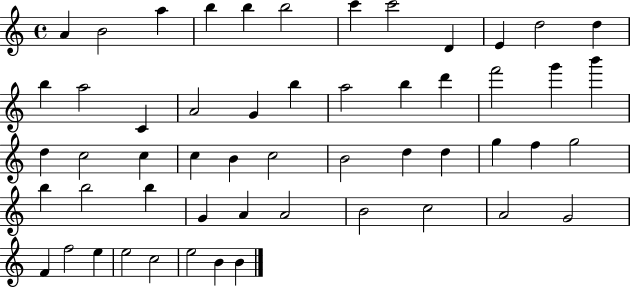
{
  \clef treble
  \time 4/4
  \defaultTimeSignature
  \key c \major
  a'4 b'2 a''4 | b''4 b''4 b''2 | c'''4 c'''2 d'4 | e'4 d''2 d''4 | \break b''4 a''2 c'4 | a'2 g'4 b''4 | a''2 b''4 d'''4 | f'''2 g'''4 b'''4 | \break d''4 c''2 c''4 | c''4 b'4 c''2 | b'2 d''4 d''4 | g''4 f''4 g''2 | \break b''4 b''2 b''4 | g'4 a'4 a'2 | b'2 c''2 | a'2 g'2 | \break f'4 f''2 e''4 | e''2 c''2 | e''2 b'4 b'4 | \bar "|."
}